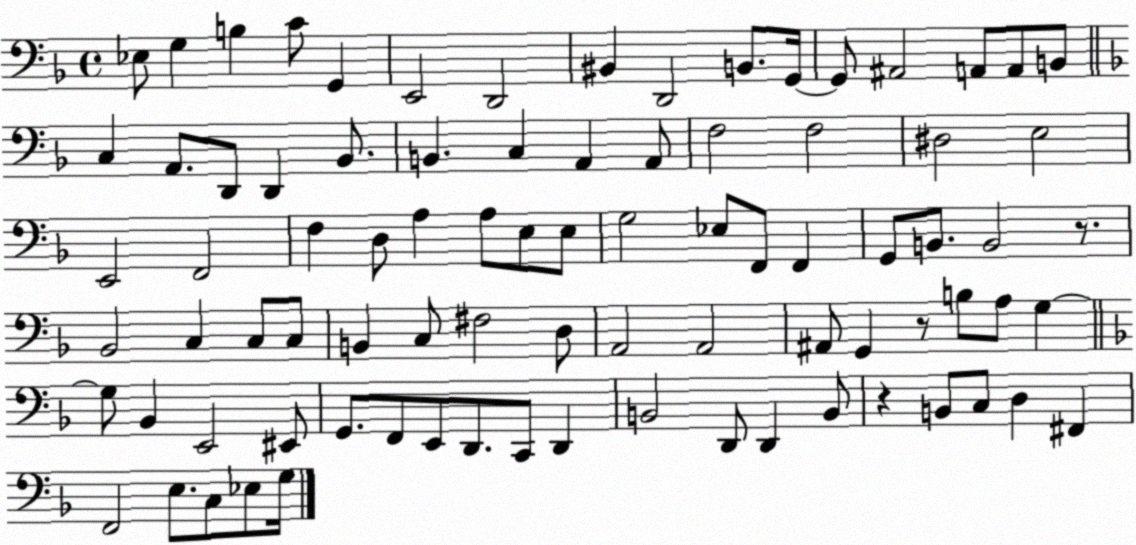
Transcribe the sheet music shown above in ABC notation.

X:1
T:
M:C
L:1/8
K:F clef=bass
_E, G,2 =B,2 C G,,2 | E,,4 D,,4 | ^B,,2 D,,4 =B,,3/2 G,,/2- | G,, ^A,,4 =A,, =A,, =B,, ||
K:Dm clef=bass
C,2 A,,3/2 D,, D,,2 B,,3/2 | =B,,3 C,2 A,,2 A,, | F,4 F,4 | ^D,4 E,4 |
E,,4 F,,4 | F,2 D, A,2 A, E, E, | G,4 _E, F,, F,,2 | G,, =B,,3/2 =B,,4 z3/2 |
B,,4 C,2 C, C, | =B,,2 C, ^F,4 D, | A,,4 A,,4 | ^A,, G,,2 z =B, =A, G,2- ||
K:Dm clef=bass
G, B,,2 E,,4 ^E,, | G,,3/2 F,, E,, D,,3/2 C,, D,,2 | =B,,4 D,, D,,2 =B,, | z2 =B,, C, D,2 ^F,,2 |
F,,4 E,3/2 C, _E, G,/2 |]